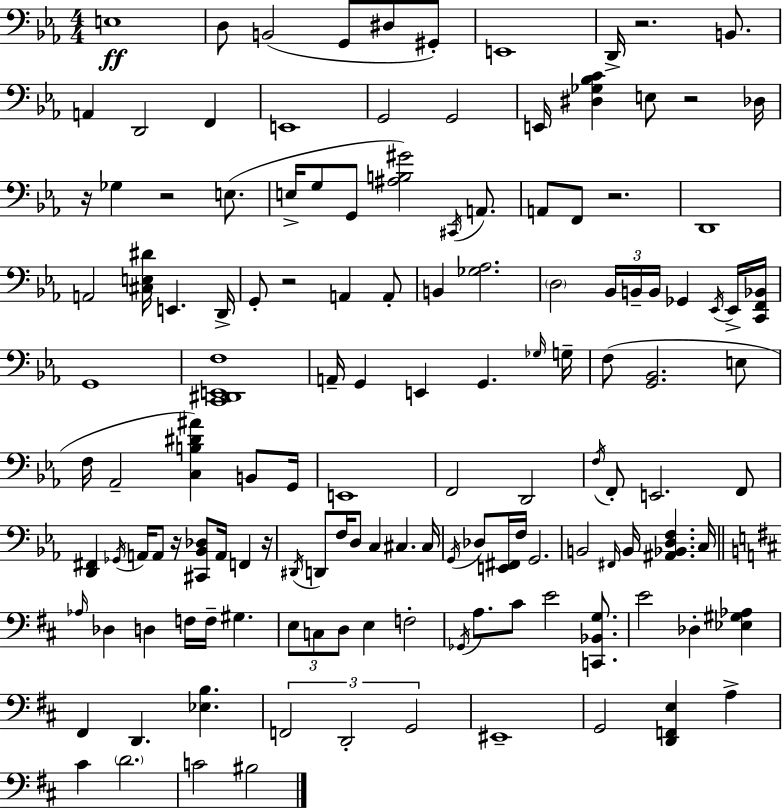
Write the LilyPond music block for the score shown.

{
  \clef bass
  \numericTimeSignature
  \time 4/4
  \key c \minor
  e1\ff | d8 b,2( g,8 dis8 gis,8-.) | e,1 | d,16-> r2. b,8. | \break a,4 d,2 f,4 | e,1 | g,2 g,2 | e,16 <dis ges bes c'>4 e8 r2 des16 | \break r16 ges4 r2 e8.( | e16-> g8 g,8 <ais b gis'>2) \acciaccatura { cis,16 } a,8. | a,8 f,8 r2. | d,1 | \break a,2 <cis e dis'>16 e,4. d,16-> | g,8-. r2 a,4 a,8-. | b,4 <ges aes>2. | \parenthesize d2 \tuplet 3/2 { bes,16 b,16-- b,16 } ges,4 \acciaccatura { ees,16 } ees,16-> <c, f, bes,>16 | \break g,1 | <c, dis, e, f>1 | a,16-- g,4 e,4 g,4. \grace { ges16 } g16-- | f8( <g, bes,>2. e8 | \break f16 aes,2-- <c b dis' ais'>4) b,8 g,16 | e,1 | f,2 d,2 | \acciaccatura { f16 } f,8-. e,2. f,8 | \break <d, fis,>4 \acciaccatura { ges,16 } a,16 a,8 r16 <cis, bes, des>8 a,16 f,4 r16 | \acciaccatura { dis,16 } d,8 f16 d8 c4 cis4. cis16 | \acciaccatura { g,16 } des8 <e, fis,>16 f16 g,2. | b,2 \grace { fis,16 } b,16 <ais, bes, d f>4. c16 | \break \bar "||" \break \key d \major \grace { aes16 } des4 d4 f16 f16-- gis4. | \tuplet 3/2 { e8 c8 d8 } e4 f2-. | \acciaccatura { ges,16 } a8. cis'8 e'2 <c, bes, g>8. | e'2 des4-. <ees gis aes>4 | \break fis,4 d,4. <ees b>4. | \tuplet 3/2 { f,2 d,2-. g,2 } | eis,1-- | g,2 <d, f, e>4 a4-> | \break cis'4 \parenthesize d'2. | c'2 bis2 | \bar "|."
}